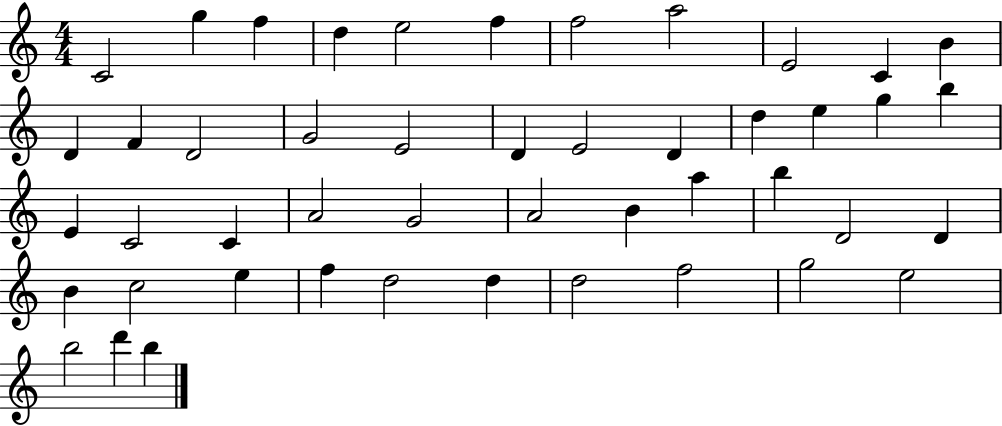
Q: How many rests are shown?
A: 0